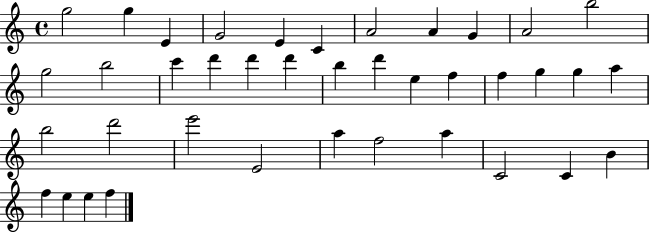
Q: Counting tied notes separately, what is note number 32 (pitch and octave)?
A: A5